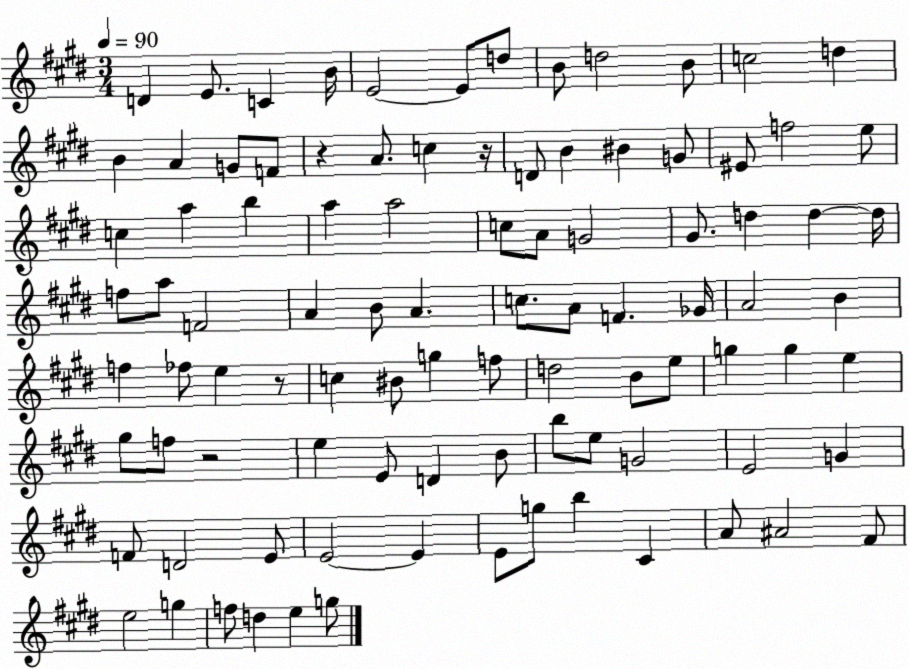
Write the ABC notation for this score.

X:1
T:
M:3/4
L:1/8
Q:1/4=90
K:E
=D2 E3/2 =C2 B/2 | E4- E =d | B =d4 B | =c4 =d2 |
B2 A2 =G =F | z2 A3/2 =c2 z/2 | =D B2 ^B2 =G | ^E =f4 =e |
=c2 a2 b2 | a2 a4 | =c A =G4 | G3/2 =d2 =d2- =d/2 |
=f a =F4 | A2 B A3 | =c3/2 A =F3 _G/2 | A4 B2 |
=f2 _f e2 z | =c2 ^B =g2 =f | =d4 B e | =g2 =g2 e2 |
g =f z4 | e2 E =D2 B | b e =G4 | E4 =G2 |
=F =D4 E | E4- E2 | E =g b2 C2 | A ^A4 F |
e4 =g2 | =f =d2 e2 =g |]